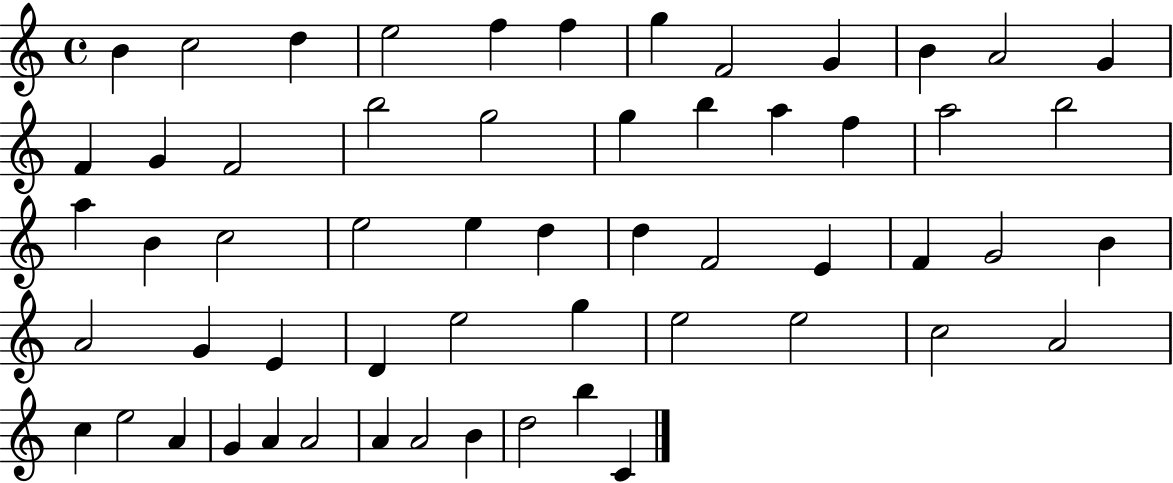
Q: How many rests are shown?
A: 0